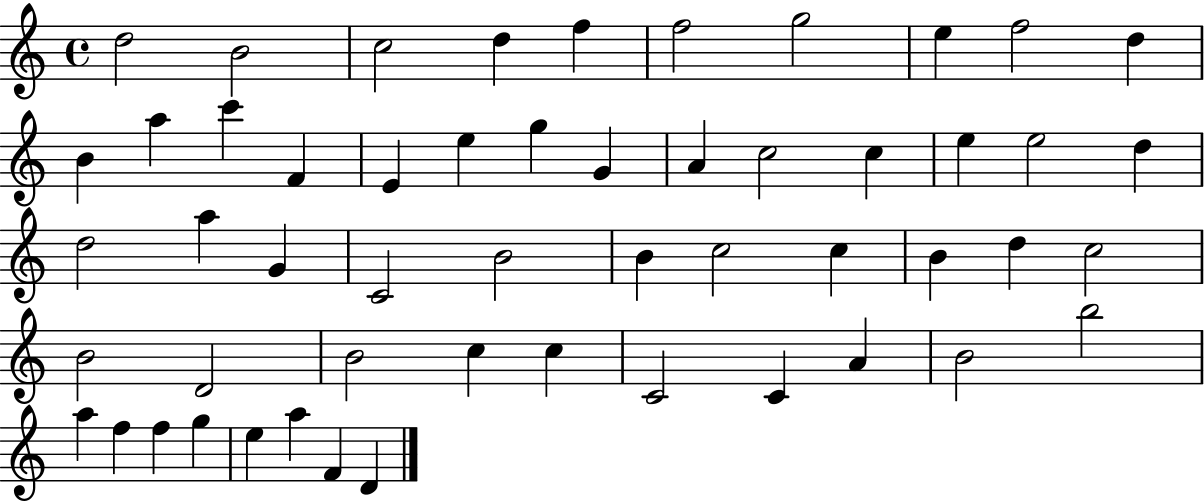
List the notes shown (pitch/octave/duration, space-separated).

D5/h B4/h C5/h D5/q F5/q F5/h G5/h E5/q F5/h D5/q B4/q A5/q C6/q F4/q E4/q E5/q G5/q G4/q A4/q C5/h C5/q E5/q E5/h D5/q D5/h A5/q G4/q C4/h B4/h B4/q C5/h C5/q B4/q D5/q C5/h B4/h D4/h B4/h C5/q C5/q C4/h C4/q A4/q B4/h B5/h A5/q F5/q F5/q G5/q E5/q A5/q F4/q D4/q